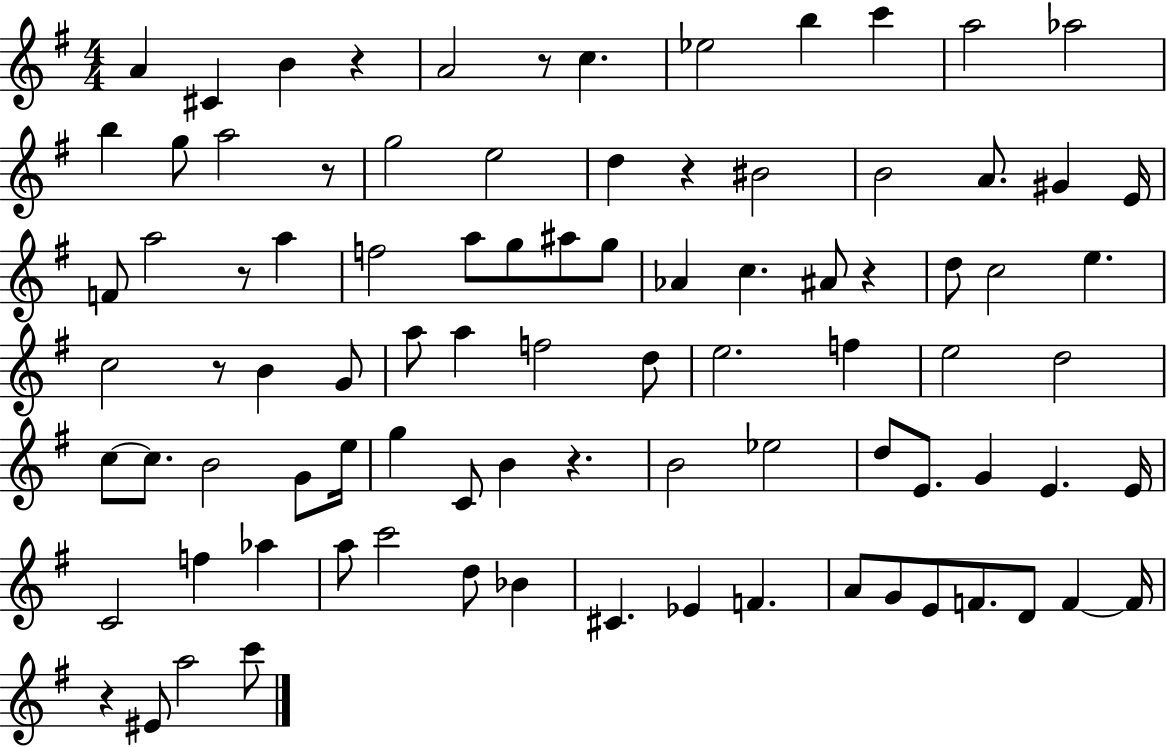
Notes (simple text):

A4/q C#4/q B4/q R/q A4/h R/e C5/q. Eb5/h B5/q C6/q A5/h Ab5/h B5/q G5/e A5/h R/e G5/h E5/h D5/q R/q B#4/h B4/h A4/e. G#4/q E4/s F4/e A5/h R/e A5/q F5/h A5/e G5/e A#5/e G5/e Ab4/q C5/q. A#4/e R/q D5/e C5/h E5/q. C5/h R/e B4/q G4/e A5/e A5/q F5/h D5/e E5/h. F5/q E5/h D5/h C5/e C5/e. B4/h G4/e E5/s G5/q C4/e B4/q R/q. B4/h Eb5/h D5/e E4/e. G4/q E4/q. E4/s C4/h F5/q Ab5/q A5/e C6/h D5/e Bb4/q C#4/q. Eb4/q F4/q. A4/e G4/e E4/e F4/e. D4/e F4/q F4/s R/q E#4/e A5/h C6/e